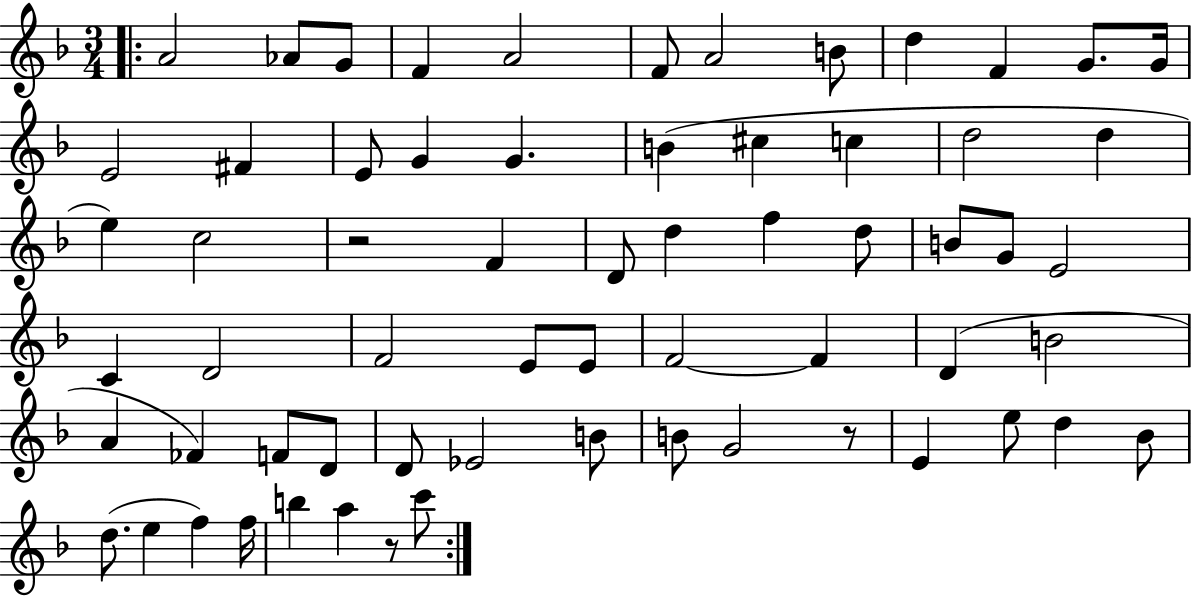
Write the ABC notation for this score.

X:1
T:
M:3/4
L:1/8
K:F
|: A4 _A G | F2 A4 | F A4 =B | d2 F2 G3/2 G/2 |
E4 ^F2 | E G2 G3 | (=B2 ^c2 =c2 | d4 d2 |
e2) c4 | z4 F2 | D d2 f2 d | =B G E4 |
C2 D4 | F4 E E | F4- F2 | (D2 =B4 |
A2 _F2) =F D | D _E4 =B | =B G4 z | E2 e d2 B |
(d3/2 e2 f2) f/2 | =b2 a2 z c' :|